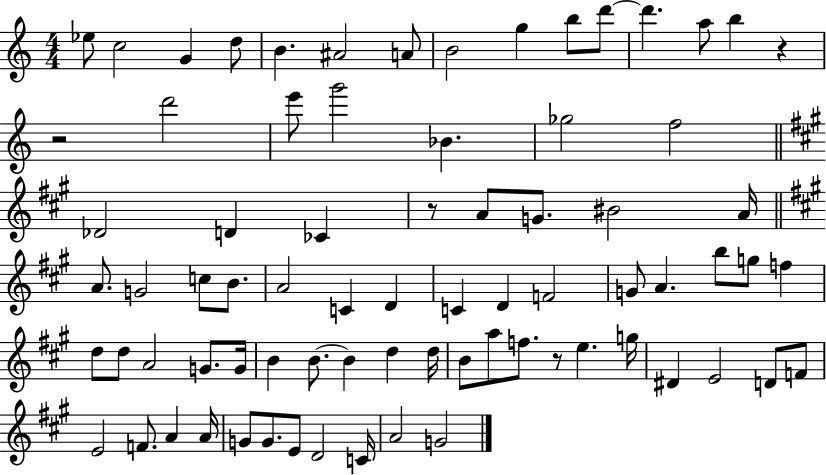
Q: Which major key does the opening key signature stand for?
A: C major